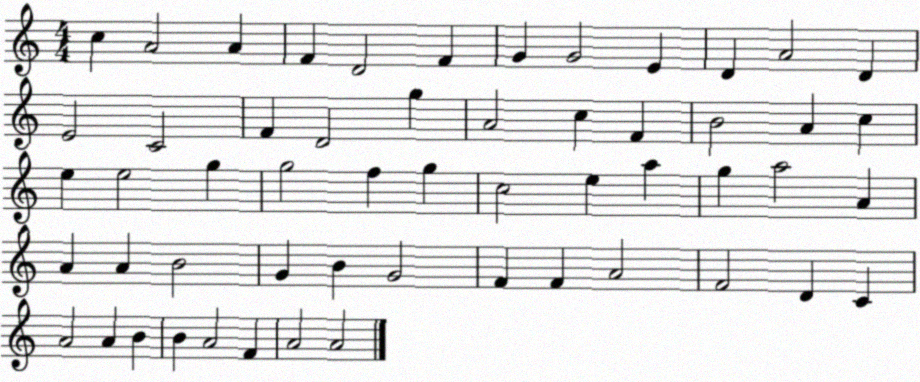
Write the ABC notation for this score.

X:1
T:
M:4/4
L:1/8
K:C
c2 A4 A2 | F2 D4 F2 | G2 G4 E2 | D2 A4 D2 |
E4 C4 | F2 D4 g2 | A4 c2 F2 | B4 A2 c2 |
e2 e4 g2 | g4 f2 g2 | c4 e2 a2 | g2 a4 A2 |
A2 A2 B4 | G2 B2 G4 | F2 F2 A4 | F4 D2 C2 |
A4 A2 B2 | B2 A4 F2 | A4 A4 |]